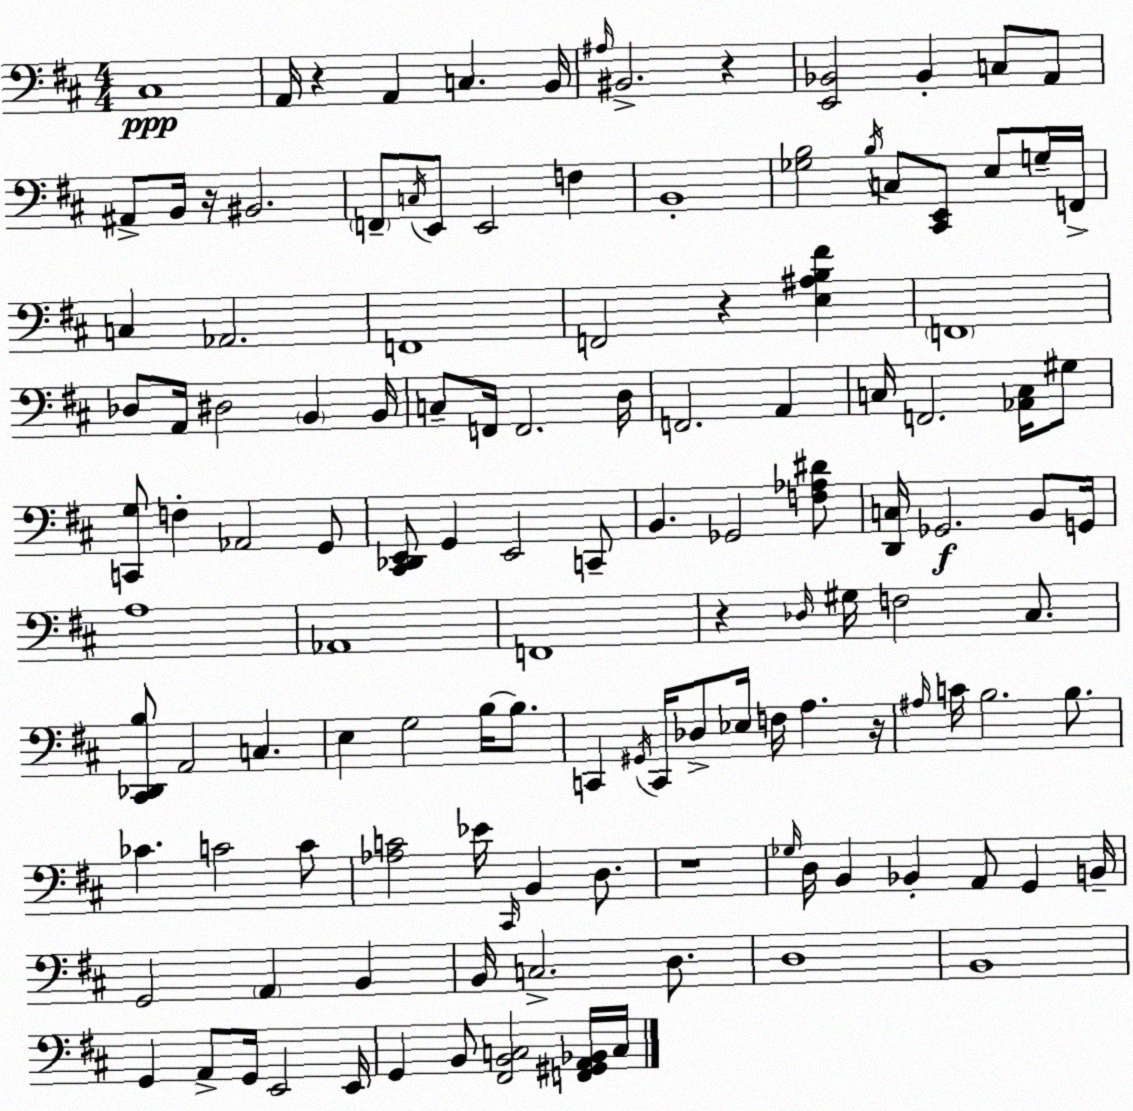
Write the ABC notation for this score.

X:1
T:
M:4/4
L:1/8
K:D clef=bass
!ppp!C,8 | A,,/2 z2 A,,2 =C,3 B,,/2 | {^A,/2} !accent!^B,,6 z2 | [E,,_B,,]4 ._B,,2 =C, A,, |
!accent!^A,, B,,/2 z/2 ^B,,6 | !tenuto!=F,, {/=C,/2} E,, E,,4 =F,2 | .B,,8 | [_G,B,]4 {/B,/2} =C, [^C,,E,,] E, !tenuto!=G,/2 !accent!=F,,/2 |
=C,2 _A,,6 | =F,,8 | =F,,4 z2 [E,^A,B,^F]2 | =F,,8 |
_D, A,,/2 ^D,4 B,,2 B,,/2 | !tenuto!=C, =F,,/2 =F,,6 D,/2 | =F,,6 A,,2 | =C,/2 =F,,6 [_A,,=C,]/2 ^G, |
[=C,,G,] .=F,2 _A,,4 G,, | [C,,_D,,E,,] G,,2 E,,4 !tenuto!=C,, | B,,3 _G,,4 [=F,_A,^D] | [D,,=C,]/2 !f!_G,,6 B,, =G,,/2 |
A,8 | _A,,8 | =F,,8 | z2 {_D,/2} ^G,/2 =F,4 C,3/2 |
[C,,_D,,B,] A,,4 =C,3 | E,2 G,4 B,/2- B,3/2 | =C,,2 {/^G,,/2} =C,,/2 !accent!_D, _E,/2 =F,/2 A,3 z/2 | {^A,/2} =C/2 B,6 B,3/2 |
_C3 =C4 =C | [_A,=C]4 _E/2 {^C,,/2} B,,2 D,3/2 | z8 | {_G,/2} D,/2 B,,2 ._B,,2 A,, =G,,2 !tenuto!=B,,/2 |
G,,4 A,,2 B,,2 | B,,/2 !accent!=C,6 D,3/2 | D,8 | B,,8 |
G,,2 !accent!A,, G,,/2 E,,4 E,,/2 | G,,2 B,, [F,,B,,=C,]4 [=F,,^G,,A,,_B,,]/2 =C,/2 |]